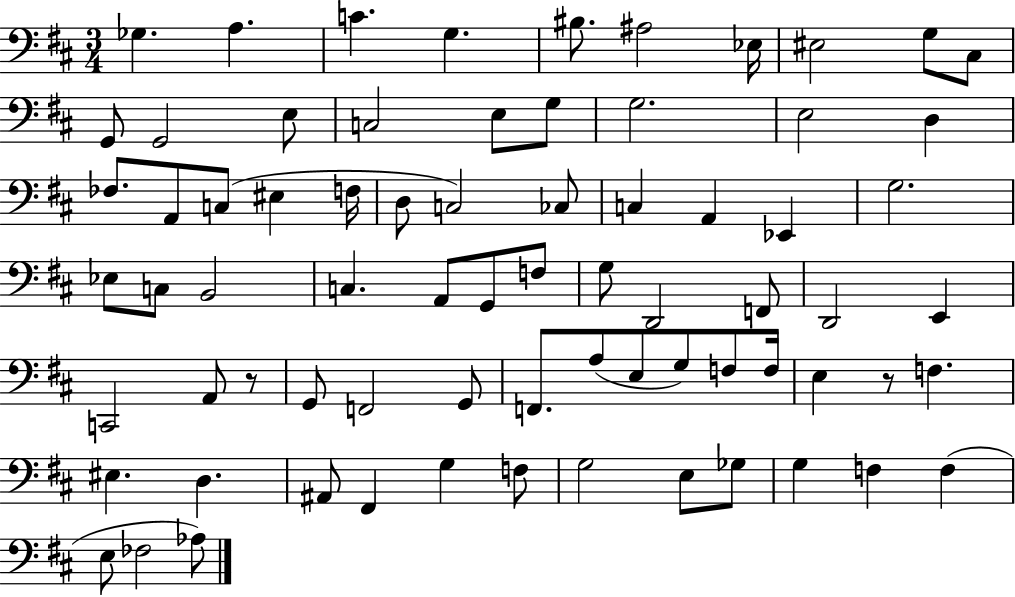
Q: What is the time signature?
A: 3/4